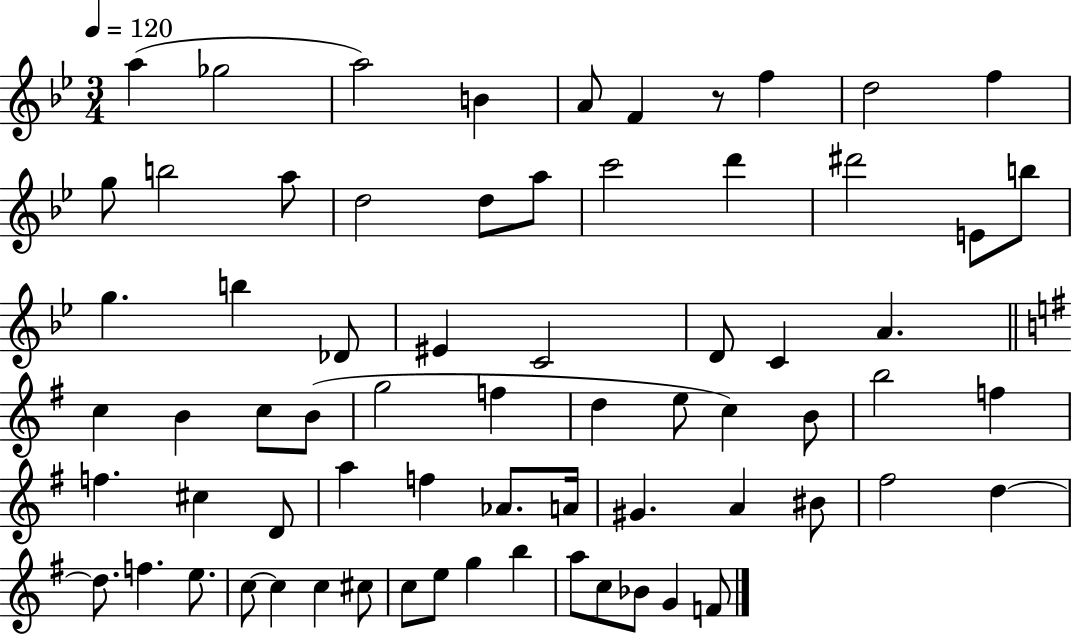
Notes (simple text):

A5/q Gb5/h A5/h B4/q A4/e F4/q R/e F5/q D5/h F5/q G5/e B5/h A5/e D5/h D5/e A5/e C6/h D6/q D#6/h E4/e B5/e G5/q. B5/q Db4/e E#4/q C4/h D4/e C4/q A4/q. C5/q B4/q C5/e B4/e G5/h F5/q D5/q E5/e C5/q B4/e B5/h F5/q F5/q. C#5/q D4/e A5/q F5/q Ab4/e. A4/s G#4/q. A4/q B#4/e F#5/h D5/q D5/e. F5/q. E5/e. C5/e C5/q C5/q C#5/e C5/e E5/e G5/q B5/q A5/e C5/e Bb4/e G4/q F4/e